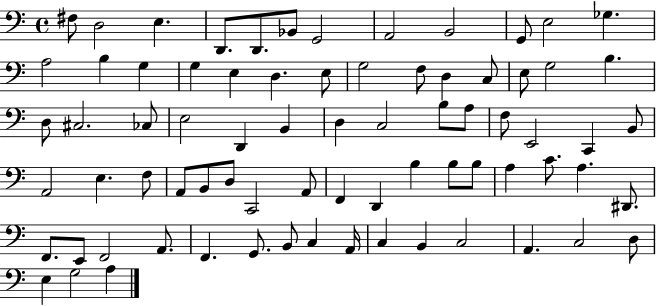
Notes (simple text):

F#3/e D3/h E3/q. D2/e. D2/e. Bb2/e G2/h A2/h B2/h G2/e E3/h Gb3/q. A3/h B3/q G3/q G3/q E3/q D3/q. E3/e G3/h F3/e D3/q C3/e E3/e G3/h B3/q. D3/e C#3/h. Cb3/e E3/h D2/q B2/q D3/q C3/h B3/e A3/e F3/e E2/h C2/q B2/e A2/h E3/q. F3/e A2/e B2/e D3/e C2/h A2/e F2/q D2/q B3/q B3/e B3/e A3/q C4/e. A3/q. D#2/e. F2/e. E2/e F2/h A2/e. F2/q. G2/e. B2/e C3/q A2/s C3/q B2/q C3/h A2/q. C3/h D3/e E3/q G3/h A3/q